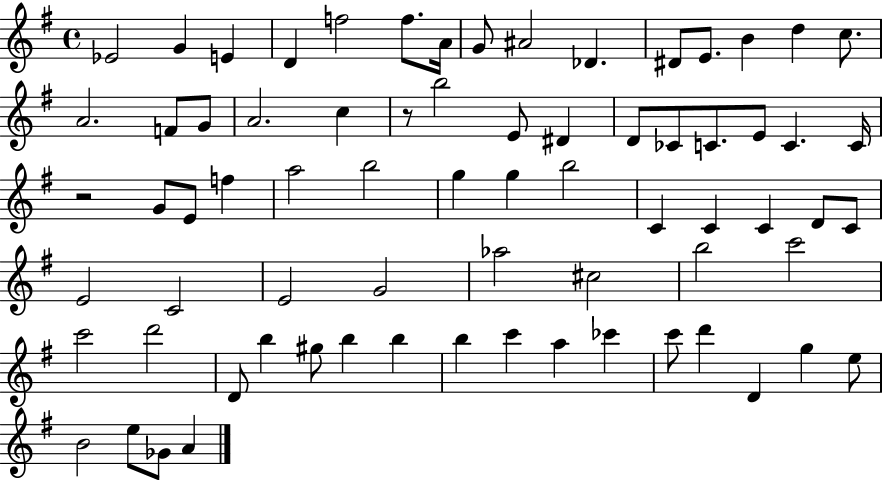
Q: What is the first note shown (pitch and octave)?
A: Eb4